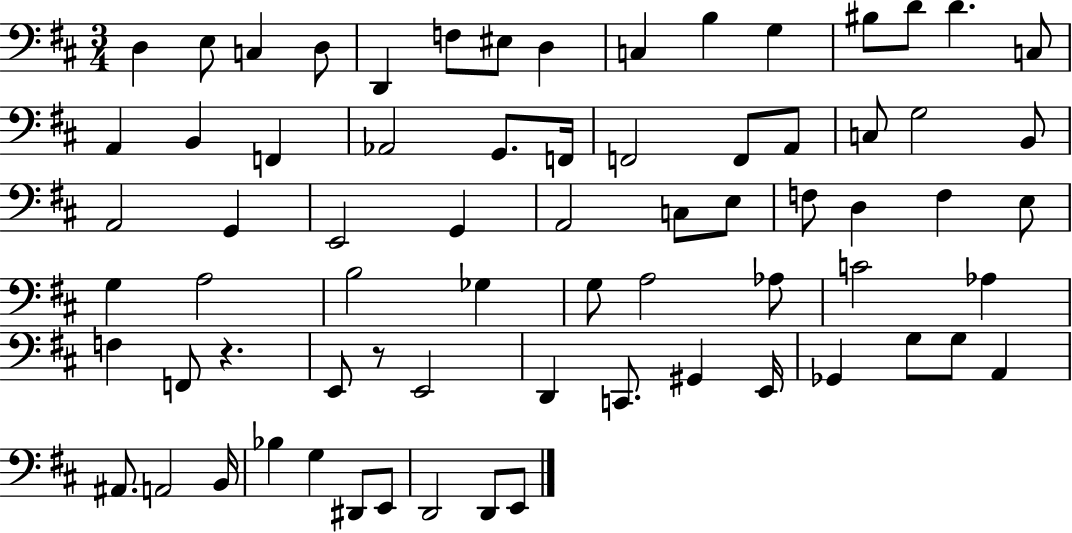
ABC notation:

X:1
T:
M:3/4
L:1/8
K:D clef=bass
D,2 E, =C,2 D, | D,,2 =F, ^E, D,2 | =C,2 B,2 G,2 | ^B, D D3 =C, |
A,,2 B,,2 =F,,2 | _A,,4 G,,3/2 =F,,/2 | =F,,4 =F,, A,, | =C, G,4 B,, |
A,,4 G,,2 | E,,4 G,,2 | A,,4 =C, E, | =F, D,2 =F,2 E, |
G,2 A,4 | B,4 _G,2 | G, A,4 _A, | =C4 _A,2 |
=F,2 =F,, z3 | E,, z E,,4 | D,,2 =C,,3/2 ^G,,2 E,,/2 | _G,,2 =G, =G, A,,2 |
^A,,3/2 =A,,4 B,,/2 | _B,2 G,2 ^D,, E,, | D,,4 D,, E,, |]